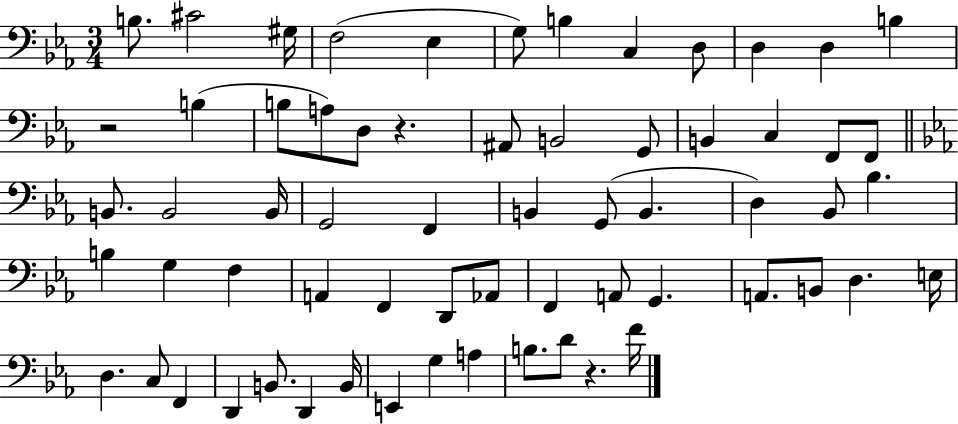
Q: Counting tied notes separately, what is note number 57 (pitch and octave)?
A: G3